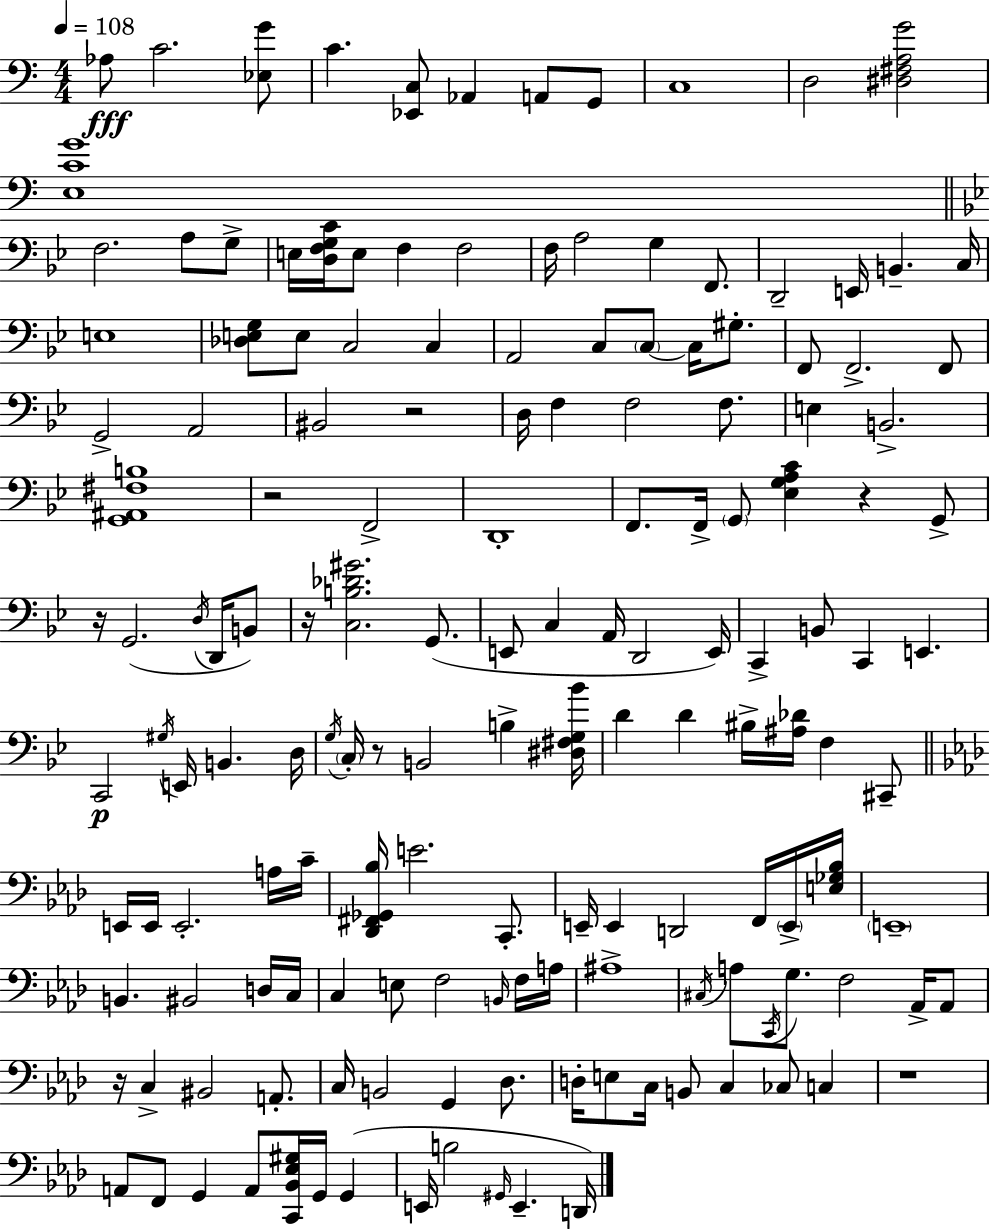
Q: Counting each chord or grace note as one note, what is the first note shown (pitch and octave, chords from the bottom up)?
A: Ab3